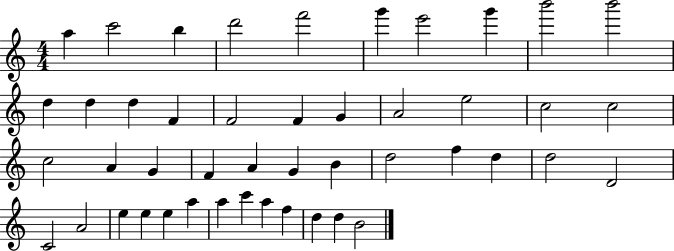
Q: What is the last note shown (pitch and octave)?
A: B4